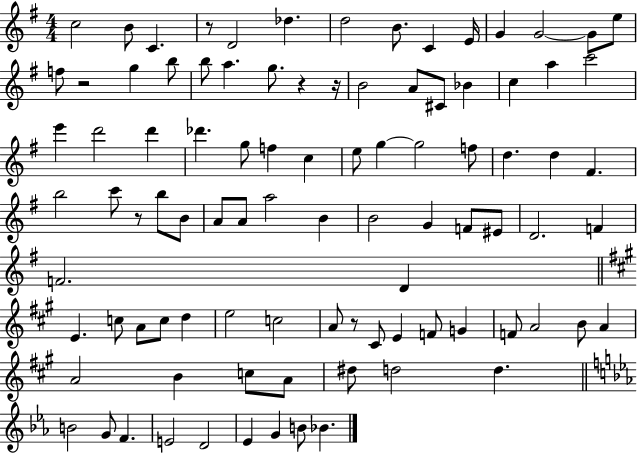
C5/h B4/e C4/q. R/e D4/h Db5/q. D5/h B4/e. C4/q E4/s G4/q G4/h G4/e E5/e F5/e R/h G5/q B5/e B5/e A5/q. G5/e. R/q R/s B4/h A4/e C#4/e Bb4/q C5/q A5/q C6/h E6/q D6/h D6/q Db6/q. G5/e F5/q C5/q E5/e G5/q G5/h F5/e D5/q. D5/q F#4/q. B5/h C6/e R/e B5/e B4/e A4/e A4/e A5/h B4/q B4/h G4/q F4/e E#4/e D4/h. F4/q F4/h. D4/q E4/q. C5/e A4/e C5/e D5/q E5/h C5/h A4/e R/e C#4/e E4/q F4/e G4/q F4/e A4/h B4/e A4/q A4/h B4/q C5/e A4/e D#5/e D5/h D5/q. B4/h G4/e F4/q. E4/h D4/h Eb4/q G4/q B4/e Bb4/q.